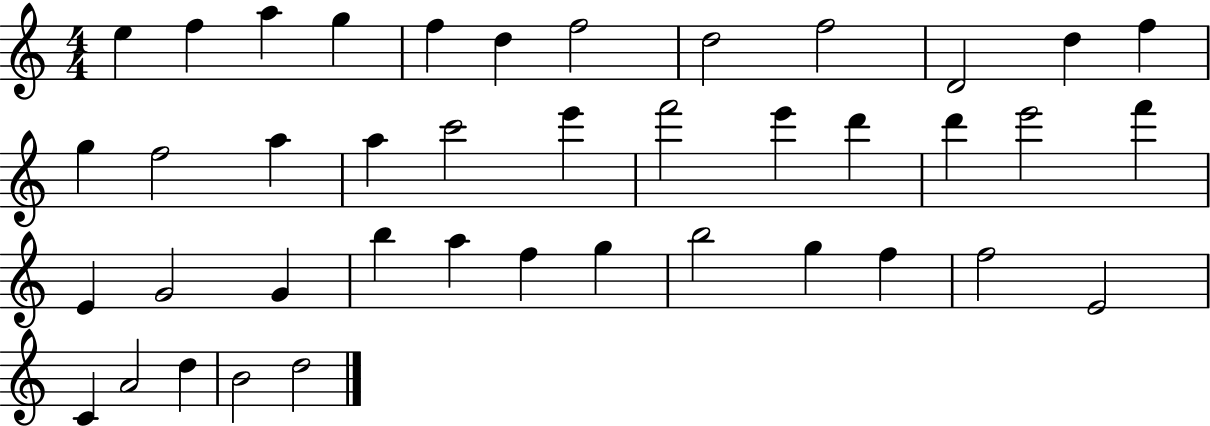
E5/q F5/q A5/q G5/q F5/q D5/q F5/h D5/h F5/h D4/h D5/q F5/q G5/q F5/h A5/q A5/q C6/h E6/q F6/h E6/q D6/q D6/q E6/h F6/q E4/q G4/h G4/q B5/q A5/q F5/q G5/q B5/h G5/q F5/q F5/h E4/h C4/q A4/h D5/q B4/h D5/h